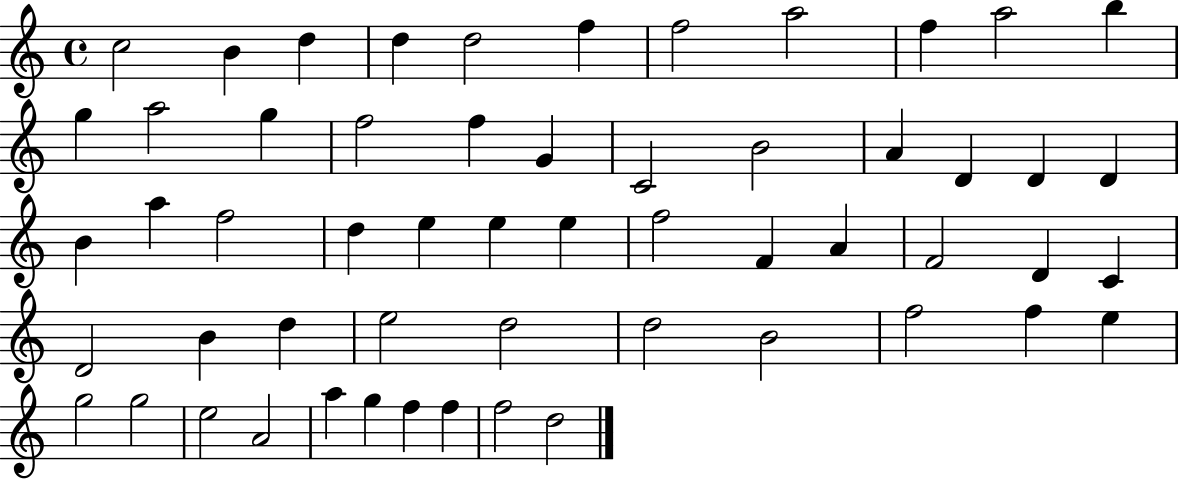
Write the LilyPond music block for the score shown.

{
  \clef treble
  \time 4/4
  \defaultTimeSignature
  \key c \major
  c''2 b'4 d''4 | d''4 d''2 f''4 | f''2 a''2 | f''4 a''2 b''4 | \break g''4 a''2 g''4 | f''2 f''4 g'4 | c'2 b'2 | a'4 d'4 d'4 d'4 | \break b'4 a''4 f''2 | d''4 e''4 e''4 e''4 | f''2 f'4 a'4 | f'2 d'4 c'4 | \break d'2 b'4 d''4 | e''2 d''2 | d''2 b'2 | f''2 f''4 e''4 | \break g''2 g''2 | e''2 a'2 | a''4 g''4 f''4 f''4 | f''2 d''2 | \break \bar "|."
}